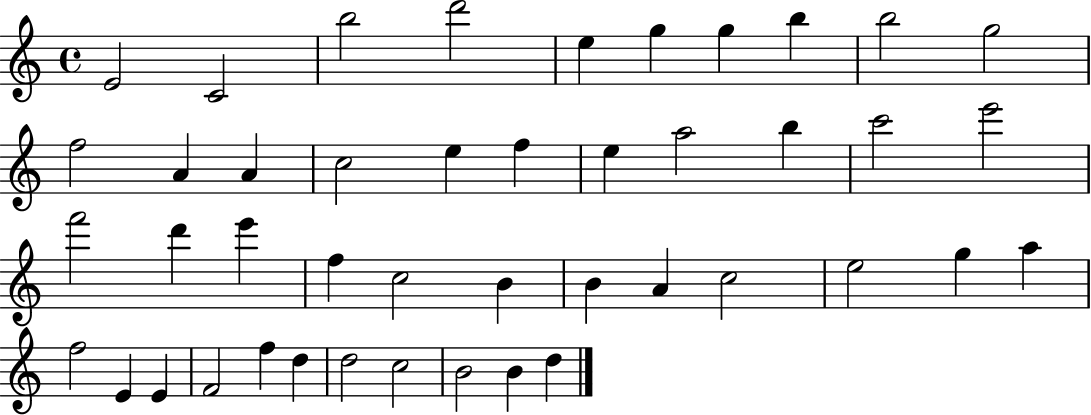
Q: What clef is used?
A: treble